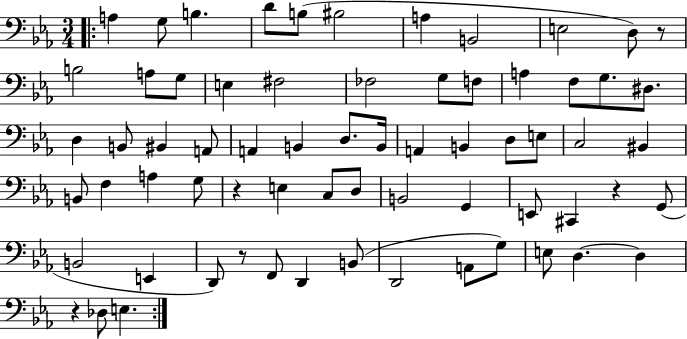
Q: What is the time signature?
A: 3/4